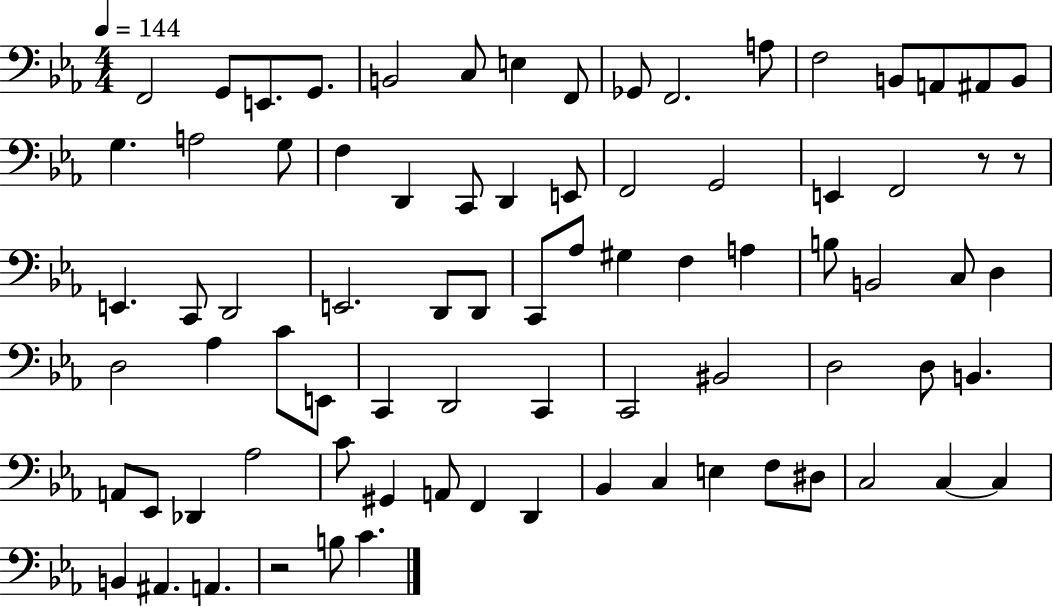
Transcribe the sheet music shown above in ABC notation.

X:1
T:
M:4/4
L:1/8
Q:1/4=144
K:Eb clef=bass
F,,4 G,, =E,,3/2 G,,3/2 | =B,,4 C, =E,2 F,, | _G,, F,,6 =A, | F,4 =B,, =A,, ^A,, =B,, |
G,3 =A,4 G, | F,2 D,,2 C,, D,,2 =E,, | F,,4 G,,4 | =E,,2 F,,4 z z |
=E,,3 C,, D,,4 | =E,,6 D,, D,, | C,, A, ^G,2 F,2 =A,2 | =B, =B,,4 C, D,2 |
D,4 A,2 C =E,, | C,,2 D,,4 C,,2 | C,,4 ^B,,4 | D,4 D, =B,,3 |
=A,, E,, _D,,2 _A,4 | C ^G,,2 =A,, F,,2 D,,2 | B,,2 C,2 =E,2 F, ^D, | C,4 C,2- C,2 |
=B,,2 ^A,,3 =A,,3 | z4 =B, C3 |]